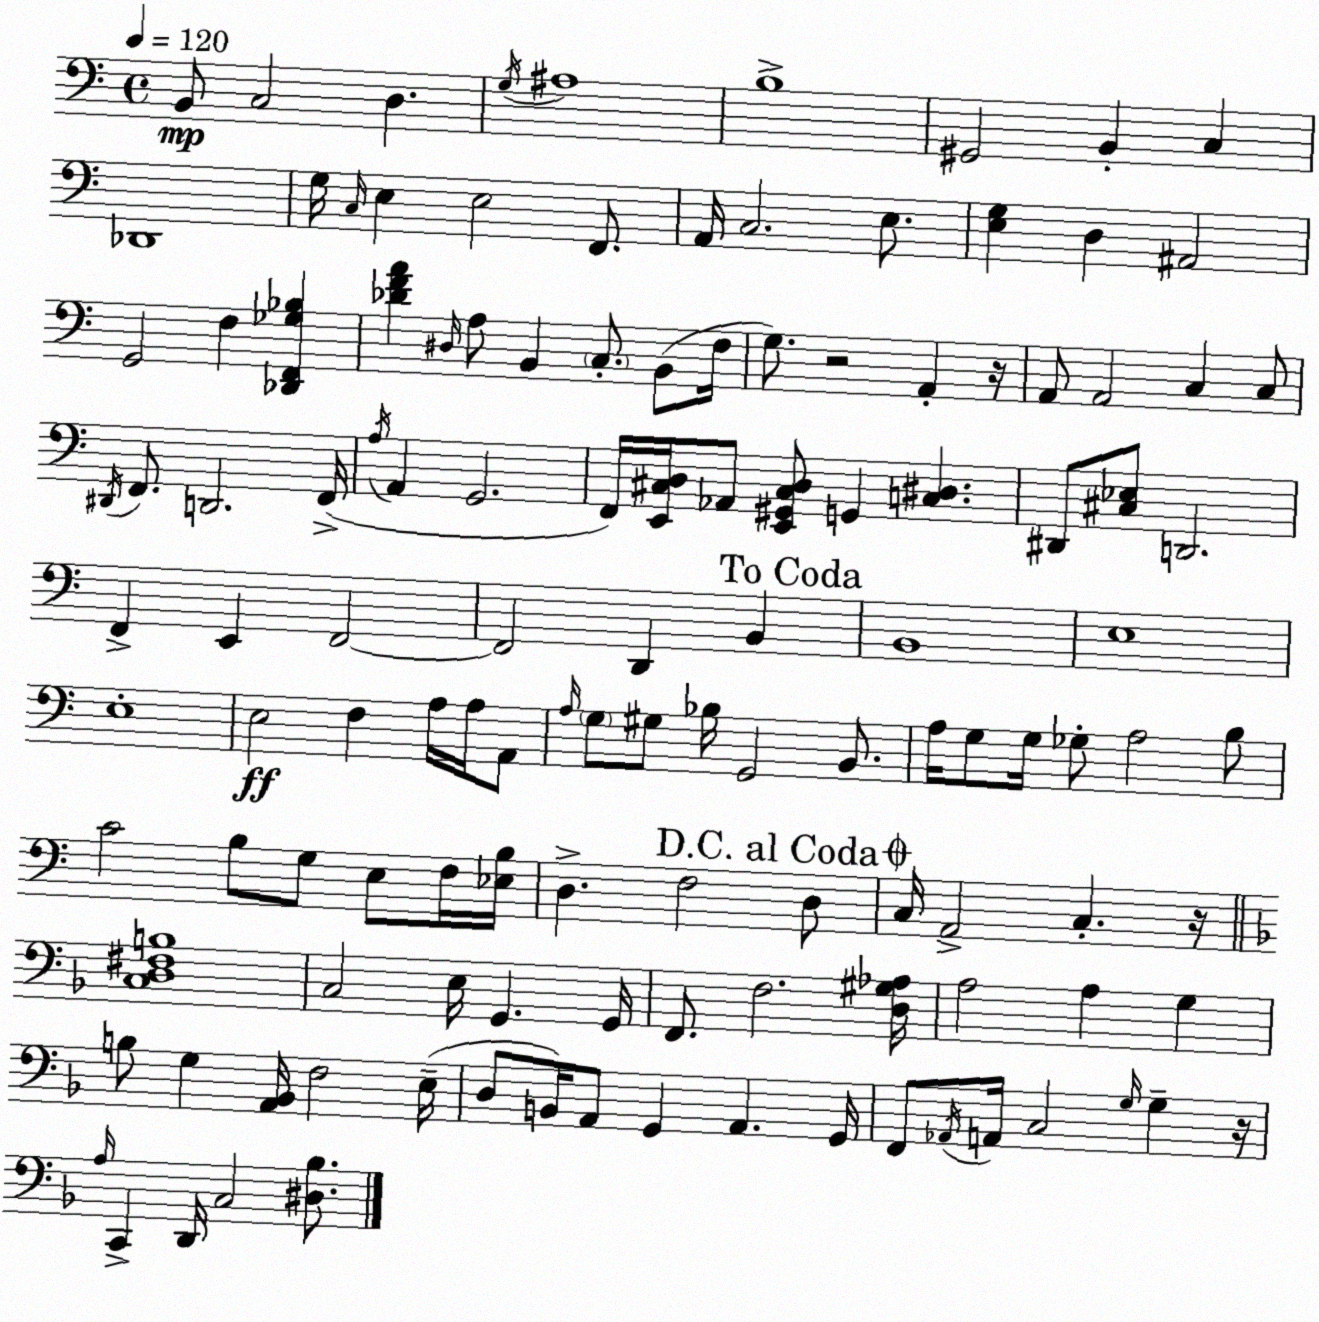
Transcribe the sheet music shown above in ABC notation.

X:1
T:
M:C
L:1/8
Q:1/4=120
K:C clef=bass
!mp!B,, C,4 D,3 | {/G,/2} ^A,8 | !accent!B,8 | ^G,,4 .B,,2 C,2 |
_D,,8 | G,/2 {C,/2} E,2 E,4 F,,3/2 | A,,/2 C,6 E,3/2 | [E,G,]2 D,2 ^A,,4 |
G,,4 F,2 [_D,,F,,_G,_B,]2 | [_DFA]2 {^D,/2} A, B,,2 .C,3/2 (B,, F,/2 | G,3/2) z4 .A,,2 z/2 | A,, A,,4 C,2 C, |
{/^D,,/2} F,,3/2 =D,,6 (!accent!F,,/2 | {/A,/2} A,,2 G,,6 | F,,/2) [E,,^C,D,]/2 _A,, [E,,^G,,^C,D,] =G,,2 [=C,^D,]3 | ^D,, [^C,_E,] =D,,6 |
!accent!F,,2 E,,2 F,,4- | F,,4 D,,2 B,,2 "^To Coda"| B,,8 | E,8 |
.E,8 | !ff!E,4 F,2 A,/2 A,/2 A,, | {A,/2} G, ^G, _B,/2 =G,,4 =B,,3/2 | A,/2 G, G,/2 ._G, A,4 B, |
C4 B, G, E, F,/2 [_E,B,]/2 | !accent!D,3 F,4 D, "^D.C. al Coda"| !coda!C,/2 !accent!A,,4 .C,3 z/2 ||
K:Dm clef=bass
[C,D,^F,=B,]8 | C,4 E,/2 G,,3 G,,/2 | F,,3/2 F,6 [D,^G,_A,]/2 | A,4 A,2 G,2 |
=B, G,2 [A,,_B,,]/2 F,4 (!tenuto!E,/2 | D, =B,,/2) A,, G,,2 A,,3 G,,/2 | F,, {/_A,,/2} =A,,/2 C,4 {G,/2} !tenuto!G,2 z/2 | {A,/2} !accent!C,,2 D,,/2 C,4 [^D,B,]3/2 |]